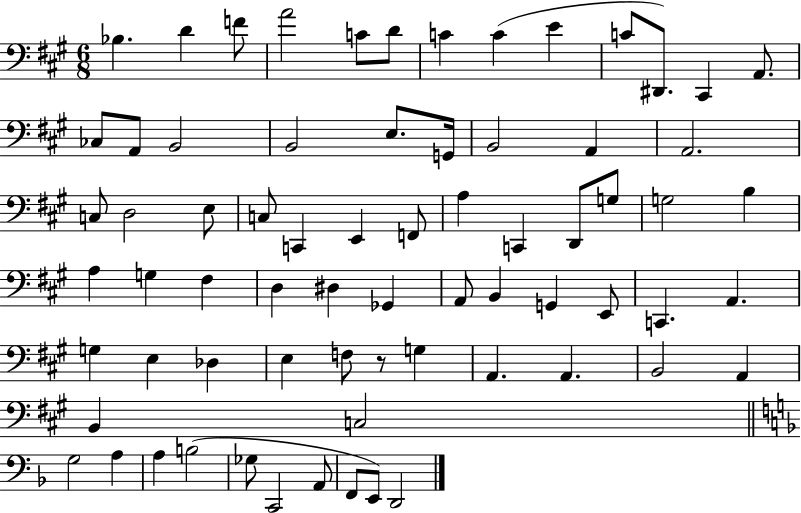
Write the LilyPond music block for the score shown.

{
  \clef bass
  \numericTimeSignature
  \time 6/8
  \key a \major
  bes4. d'4 f'8 | a'2 c'8 d'8 | c'4 c'4( e'4 | c'8 dis,8.) cis,4 a,8. | \break ces8 a,8 b,2 | b,2 e8. g,16 | b,2 a,4 | a,2. | \break c8 d2 e8 | c8 c,4 e,4 f,8 | a4 c,4 d,8 g8 | g2 b4 | \break a4 g4 fis4 | d4 dis4 ges,4 | a,8 b,4 g,4 e,8 | c,4. a,4. | \break g4 e4 des4 | e4 f8 r8 g4 | a,4. a,4. | b,2 a,4 | \break b,4 c2 | \bar "||" \break \key f \major g2 a4 | a4 b2( | ges8 c,2 a,8 | f,8 e,8) d,2 | \break \bar "|."
}